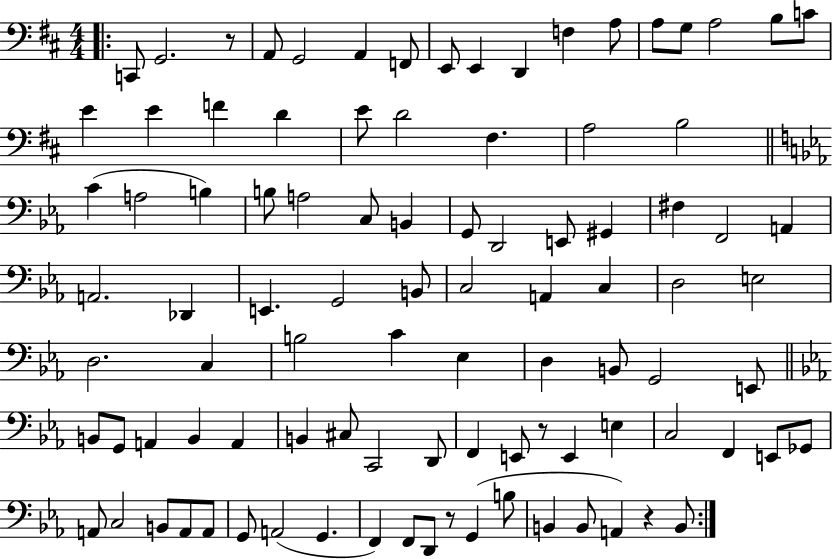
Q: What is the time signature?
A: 4/4